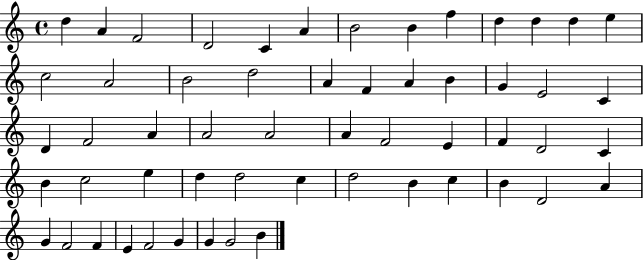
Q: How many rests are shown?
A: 0